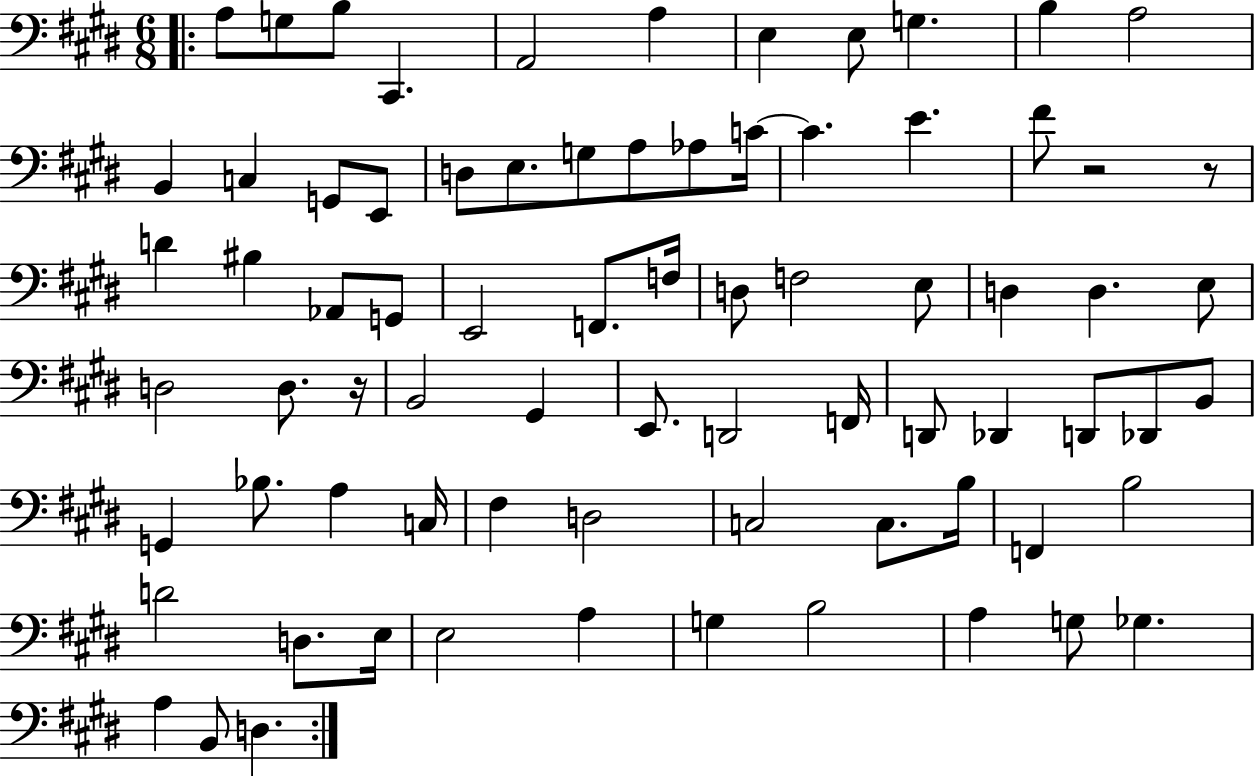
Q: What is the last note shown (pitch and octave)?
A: D3